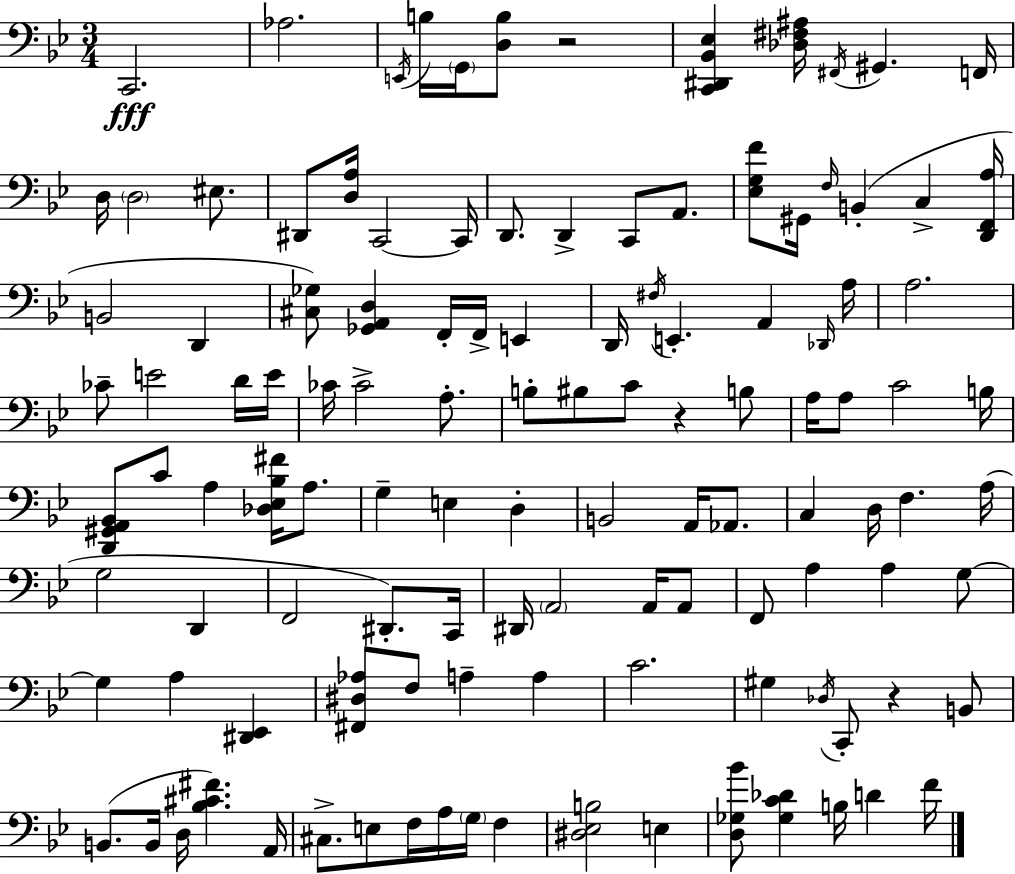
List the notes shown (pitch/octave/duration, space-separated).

C2/h. Ab3/h. {E2/s} B3/s G2/s [D3,B3]/e R/h [C2,D#2,Bb2,Eb3]/q [Db3,F#3,A#3]/s {F#2/s} G#2/q. F2/s D3/s D3/h E#3/e. D#2/e [D3,A3]/s C2/h C2/s D2/e. D2/q C2/e A2/e. [Eb3,G3,F4]/e G#2/s {F3/s} B2/q C3/q [D2,F2,A3]/s B2/h D2/q [C#3,Gb3]/e [Gb2,A2,D3]/q F2/s F2/s E2/q D2/s {F#3/s} E2/q. A2/q {Db2/s} A3/s A3/h. Cb4/e E4/h D4/s E4/s Cb4/s Cb4/h A3/e. B3/e B#3/e C4/e R/q B3/e A3/s A3/e C4/h B3/s [D2,G#2,A2,Bb2]/e C4/e A3/q [Db3,Eb3,Bb3,F#4]/s A3/e. G3/q E3/q D3/q B2/h A2/s Ab2/e. C3/q D3/s F3/q. A3/s G3/h D2/q F2/h D#2/e. C2/s D#2/s A2/h A2/s A2/e F2/e A3/q A3/q G3/e G3/q A3/q [D#2,Eb2]/q [F#2,D#3,Ab3]/e F3/e A3/q A3/q C4/h. G#3/q {Db3/s} C2/e R/q B2/e B2/e. B2/s D3/s [Bb3,C#4,F#4]/q. A2/s C#3/e. E3/e F3/s A3/s G3/s F3/q [D#3,Eb3,B3]/h E3/q [D3,Gb3,Bb4]/e [Gb3,C4,Db4]/q B3/s D4/q F4/s